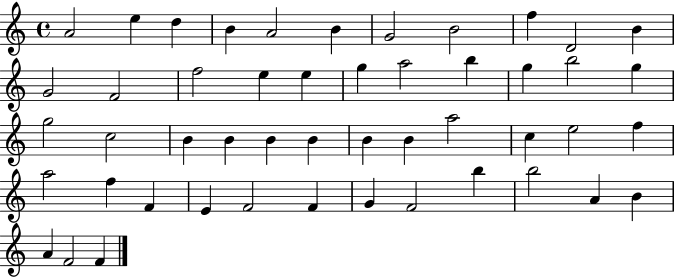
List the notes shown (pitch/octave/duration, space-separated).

A4/h E5/q D5/q B4/q A4/h B4/q G4/h B4/h F5/q D4/h B4/q G4/h F4/h F5/h E5/q E5/q G5/q A5/h B5/q G5/q B5/h G5/q G5/h C5/h B4/q B4/q B4/q B4/q B4/q B4/q A5/h C5/q E5/h F5/q A5/h F5/q F4/q E4/q F4/h F4/q G4/q F4/h B5/q B5/h A4/q B4/q A4/q F4/h F4/q